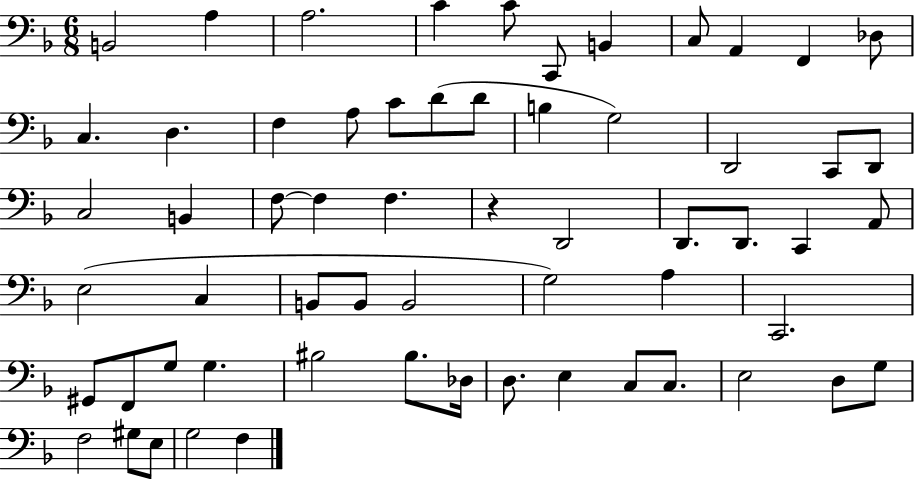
{
  \clef bass
  \numericTimeSignature
  \time 6/8
  \key f \major
  b,2 a4 | a2. | c'4 c'8 c,8 b,4 | c8 a,4 f,4 des8 | \break c4. d4. | f4 a8 c'8 d'8( d'8 | b4 g2) | d,2 c,8 d,8 | \break c2 b,4 | f8~ f4 f4. | r4 d,2 | d,8. d,8. c,4 a,8 | \break e2( c4 | b,8 b,8 b,2 | g2) a4 | c,2. | \break gis,8 f,8 g8 g4. | bis2 bis8. des16 | d8. e4 c8 c8. | e2 d8 g8 | \break f2 gis8 e8 | g2 f4 | \bar "|."
}